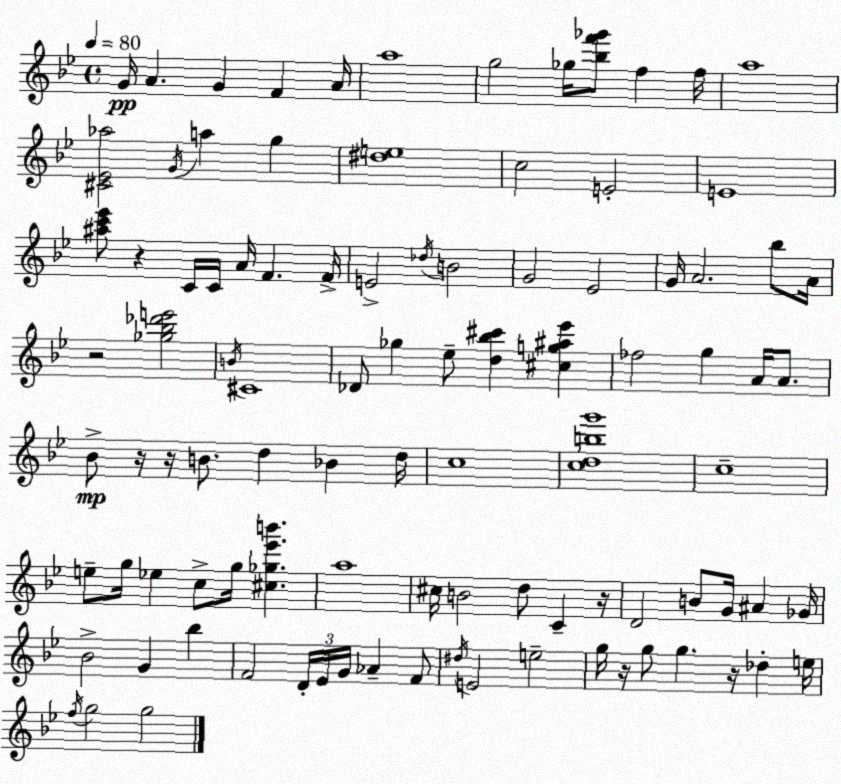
X:1
T:
M:C
L:1/8
Q:1/4=80
K:Bb
!pp!G/2 A3 G2 F2 A/2 | a8 | g4 _g/2 [bf'_g'] f2 f/2 | a8 |
[^CE_a]4 {/G/2} =a2 g2 | [^d=e]8 | c4 .=E4 | =E8 |
[^ac'e'] z2 C/2 C/2 =A/2 F3 !accent!F/2 | !accent!=E4 {/_d/2} =B4 | G4 E4 | G/2 A6 b A/2 |
z4 [_gb_d'=e']4 | {/=B/2} ^C8 | _D _g2 !tenuto!e [=db^c']2 [^c=g^ae']2 | _f4 g2 A/2 A3/2 |
!mp!!accent!B z/2 z/2 =B3/2 d2 _B2 d/2 | c8 | [cd=bg']8 | !tenuto!c8 |
!tenuto!=e g/2 _e2 !accent!c g/2 [^c_g_e'=b']3 | a8 | ^c/2 =B4 d !tenuto!=C2 z/2 | D4 =B G/2 ^A2 _G/2 |
!accent!B4 G2 b2 | F4 (3.D/2 E/2 G/2 !tenuto!_A2 F | {/^d/2} =E4 !tenuto!=e4 | g/2 z/2 g g3 z/2 ._d2 =e/2 |
{/f/2} g4 g4 |]